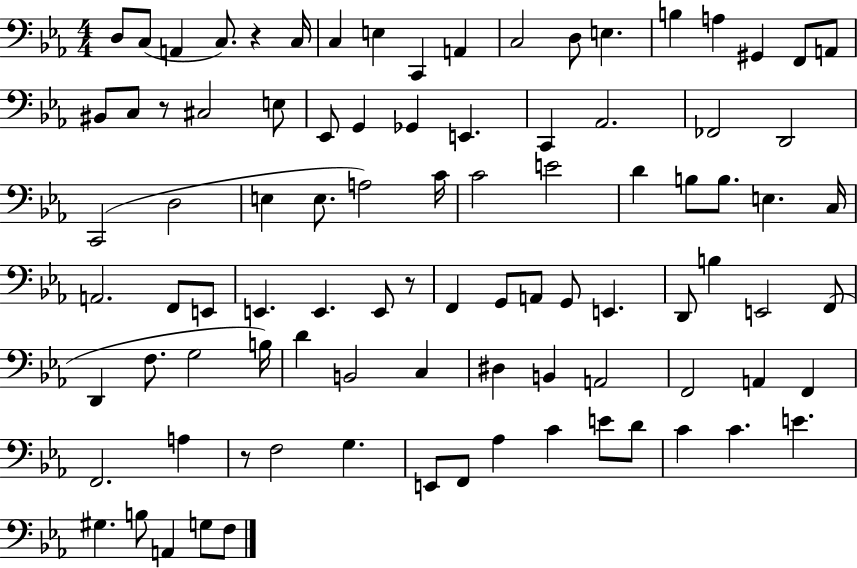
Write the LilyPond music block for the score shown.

{
  \clef bass
  \numericTimeSignature
  \time 4/4
  \key ees \major
  d8 c8( a,4 c8.) r4 c16 | c4 e4 c,4 a,4 | c2 d8 e4. | b4 a4 gis,4 f,8 a,8 | \break bis,8 c8 r8 cis2 e8 | ees,8 g,4 ges,4 e,4. | c,4 aes,2. | fes,2 d,2 | \break c,2( d2 | e4 e8. a2) c'16 | c'2 e'2 | d'4 b8 b8. e4. c16 | \break a,2. f,8 e,8 | e,4. e,4. e,8 r8 | f,4 g,8 a,8 g,8 e,4. | d,8 b4 e,2 f,8( | \break d,4 f8. g2 b16) | d'4 b,2 c4 | dis4 b,4 a,2 | f,2 a,4 f,4 | \break f,2. a4 | r8 f2 g4. | e,8 f,8 aes4 c'4 e'8 d'8 | c'4 c'4. e'4. | \break gis4. b8 a,4 g8 f8 | \bar "|."
}